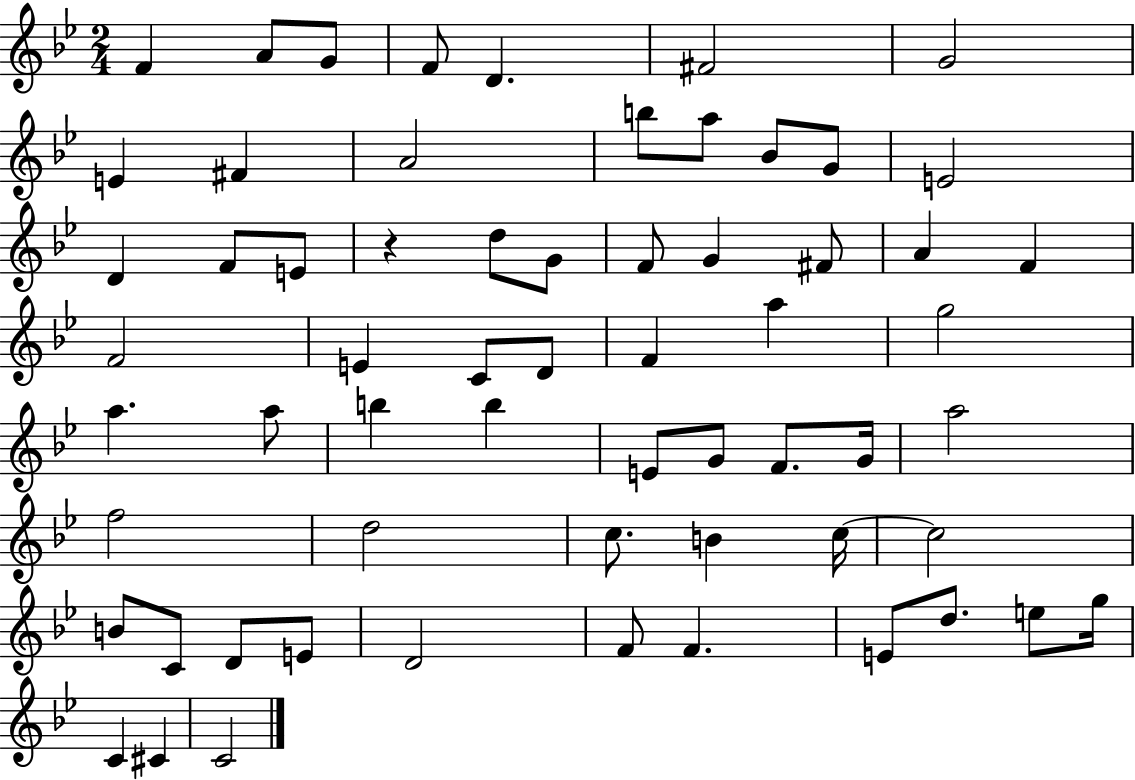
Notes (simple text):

F4/q A4/e G4/e F4/e D4/q. F#4/h G4/h E4/q F#4/q A4/h B5/e A5/e Bb4/e G4/e E4/h D4/q F4/e E4/e R/q D5/e G4/e F4/e G4/q F#4/e A4/q F4/q F4/h E4/q C4/e D4/e F4/q A5/q G5/h A5/q. A5/e B5/q B5/q E4/e G4/e F4/e. G4/s A5/h F5/h D5/h C5/e. B4/q C5/s C5/h B4/e C4/e D4/e E4/e D4/h F4/e F4/q. E4/e D5/e. E5/e G5/s C4/q C#4/q C4/h